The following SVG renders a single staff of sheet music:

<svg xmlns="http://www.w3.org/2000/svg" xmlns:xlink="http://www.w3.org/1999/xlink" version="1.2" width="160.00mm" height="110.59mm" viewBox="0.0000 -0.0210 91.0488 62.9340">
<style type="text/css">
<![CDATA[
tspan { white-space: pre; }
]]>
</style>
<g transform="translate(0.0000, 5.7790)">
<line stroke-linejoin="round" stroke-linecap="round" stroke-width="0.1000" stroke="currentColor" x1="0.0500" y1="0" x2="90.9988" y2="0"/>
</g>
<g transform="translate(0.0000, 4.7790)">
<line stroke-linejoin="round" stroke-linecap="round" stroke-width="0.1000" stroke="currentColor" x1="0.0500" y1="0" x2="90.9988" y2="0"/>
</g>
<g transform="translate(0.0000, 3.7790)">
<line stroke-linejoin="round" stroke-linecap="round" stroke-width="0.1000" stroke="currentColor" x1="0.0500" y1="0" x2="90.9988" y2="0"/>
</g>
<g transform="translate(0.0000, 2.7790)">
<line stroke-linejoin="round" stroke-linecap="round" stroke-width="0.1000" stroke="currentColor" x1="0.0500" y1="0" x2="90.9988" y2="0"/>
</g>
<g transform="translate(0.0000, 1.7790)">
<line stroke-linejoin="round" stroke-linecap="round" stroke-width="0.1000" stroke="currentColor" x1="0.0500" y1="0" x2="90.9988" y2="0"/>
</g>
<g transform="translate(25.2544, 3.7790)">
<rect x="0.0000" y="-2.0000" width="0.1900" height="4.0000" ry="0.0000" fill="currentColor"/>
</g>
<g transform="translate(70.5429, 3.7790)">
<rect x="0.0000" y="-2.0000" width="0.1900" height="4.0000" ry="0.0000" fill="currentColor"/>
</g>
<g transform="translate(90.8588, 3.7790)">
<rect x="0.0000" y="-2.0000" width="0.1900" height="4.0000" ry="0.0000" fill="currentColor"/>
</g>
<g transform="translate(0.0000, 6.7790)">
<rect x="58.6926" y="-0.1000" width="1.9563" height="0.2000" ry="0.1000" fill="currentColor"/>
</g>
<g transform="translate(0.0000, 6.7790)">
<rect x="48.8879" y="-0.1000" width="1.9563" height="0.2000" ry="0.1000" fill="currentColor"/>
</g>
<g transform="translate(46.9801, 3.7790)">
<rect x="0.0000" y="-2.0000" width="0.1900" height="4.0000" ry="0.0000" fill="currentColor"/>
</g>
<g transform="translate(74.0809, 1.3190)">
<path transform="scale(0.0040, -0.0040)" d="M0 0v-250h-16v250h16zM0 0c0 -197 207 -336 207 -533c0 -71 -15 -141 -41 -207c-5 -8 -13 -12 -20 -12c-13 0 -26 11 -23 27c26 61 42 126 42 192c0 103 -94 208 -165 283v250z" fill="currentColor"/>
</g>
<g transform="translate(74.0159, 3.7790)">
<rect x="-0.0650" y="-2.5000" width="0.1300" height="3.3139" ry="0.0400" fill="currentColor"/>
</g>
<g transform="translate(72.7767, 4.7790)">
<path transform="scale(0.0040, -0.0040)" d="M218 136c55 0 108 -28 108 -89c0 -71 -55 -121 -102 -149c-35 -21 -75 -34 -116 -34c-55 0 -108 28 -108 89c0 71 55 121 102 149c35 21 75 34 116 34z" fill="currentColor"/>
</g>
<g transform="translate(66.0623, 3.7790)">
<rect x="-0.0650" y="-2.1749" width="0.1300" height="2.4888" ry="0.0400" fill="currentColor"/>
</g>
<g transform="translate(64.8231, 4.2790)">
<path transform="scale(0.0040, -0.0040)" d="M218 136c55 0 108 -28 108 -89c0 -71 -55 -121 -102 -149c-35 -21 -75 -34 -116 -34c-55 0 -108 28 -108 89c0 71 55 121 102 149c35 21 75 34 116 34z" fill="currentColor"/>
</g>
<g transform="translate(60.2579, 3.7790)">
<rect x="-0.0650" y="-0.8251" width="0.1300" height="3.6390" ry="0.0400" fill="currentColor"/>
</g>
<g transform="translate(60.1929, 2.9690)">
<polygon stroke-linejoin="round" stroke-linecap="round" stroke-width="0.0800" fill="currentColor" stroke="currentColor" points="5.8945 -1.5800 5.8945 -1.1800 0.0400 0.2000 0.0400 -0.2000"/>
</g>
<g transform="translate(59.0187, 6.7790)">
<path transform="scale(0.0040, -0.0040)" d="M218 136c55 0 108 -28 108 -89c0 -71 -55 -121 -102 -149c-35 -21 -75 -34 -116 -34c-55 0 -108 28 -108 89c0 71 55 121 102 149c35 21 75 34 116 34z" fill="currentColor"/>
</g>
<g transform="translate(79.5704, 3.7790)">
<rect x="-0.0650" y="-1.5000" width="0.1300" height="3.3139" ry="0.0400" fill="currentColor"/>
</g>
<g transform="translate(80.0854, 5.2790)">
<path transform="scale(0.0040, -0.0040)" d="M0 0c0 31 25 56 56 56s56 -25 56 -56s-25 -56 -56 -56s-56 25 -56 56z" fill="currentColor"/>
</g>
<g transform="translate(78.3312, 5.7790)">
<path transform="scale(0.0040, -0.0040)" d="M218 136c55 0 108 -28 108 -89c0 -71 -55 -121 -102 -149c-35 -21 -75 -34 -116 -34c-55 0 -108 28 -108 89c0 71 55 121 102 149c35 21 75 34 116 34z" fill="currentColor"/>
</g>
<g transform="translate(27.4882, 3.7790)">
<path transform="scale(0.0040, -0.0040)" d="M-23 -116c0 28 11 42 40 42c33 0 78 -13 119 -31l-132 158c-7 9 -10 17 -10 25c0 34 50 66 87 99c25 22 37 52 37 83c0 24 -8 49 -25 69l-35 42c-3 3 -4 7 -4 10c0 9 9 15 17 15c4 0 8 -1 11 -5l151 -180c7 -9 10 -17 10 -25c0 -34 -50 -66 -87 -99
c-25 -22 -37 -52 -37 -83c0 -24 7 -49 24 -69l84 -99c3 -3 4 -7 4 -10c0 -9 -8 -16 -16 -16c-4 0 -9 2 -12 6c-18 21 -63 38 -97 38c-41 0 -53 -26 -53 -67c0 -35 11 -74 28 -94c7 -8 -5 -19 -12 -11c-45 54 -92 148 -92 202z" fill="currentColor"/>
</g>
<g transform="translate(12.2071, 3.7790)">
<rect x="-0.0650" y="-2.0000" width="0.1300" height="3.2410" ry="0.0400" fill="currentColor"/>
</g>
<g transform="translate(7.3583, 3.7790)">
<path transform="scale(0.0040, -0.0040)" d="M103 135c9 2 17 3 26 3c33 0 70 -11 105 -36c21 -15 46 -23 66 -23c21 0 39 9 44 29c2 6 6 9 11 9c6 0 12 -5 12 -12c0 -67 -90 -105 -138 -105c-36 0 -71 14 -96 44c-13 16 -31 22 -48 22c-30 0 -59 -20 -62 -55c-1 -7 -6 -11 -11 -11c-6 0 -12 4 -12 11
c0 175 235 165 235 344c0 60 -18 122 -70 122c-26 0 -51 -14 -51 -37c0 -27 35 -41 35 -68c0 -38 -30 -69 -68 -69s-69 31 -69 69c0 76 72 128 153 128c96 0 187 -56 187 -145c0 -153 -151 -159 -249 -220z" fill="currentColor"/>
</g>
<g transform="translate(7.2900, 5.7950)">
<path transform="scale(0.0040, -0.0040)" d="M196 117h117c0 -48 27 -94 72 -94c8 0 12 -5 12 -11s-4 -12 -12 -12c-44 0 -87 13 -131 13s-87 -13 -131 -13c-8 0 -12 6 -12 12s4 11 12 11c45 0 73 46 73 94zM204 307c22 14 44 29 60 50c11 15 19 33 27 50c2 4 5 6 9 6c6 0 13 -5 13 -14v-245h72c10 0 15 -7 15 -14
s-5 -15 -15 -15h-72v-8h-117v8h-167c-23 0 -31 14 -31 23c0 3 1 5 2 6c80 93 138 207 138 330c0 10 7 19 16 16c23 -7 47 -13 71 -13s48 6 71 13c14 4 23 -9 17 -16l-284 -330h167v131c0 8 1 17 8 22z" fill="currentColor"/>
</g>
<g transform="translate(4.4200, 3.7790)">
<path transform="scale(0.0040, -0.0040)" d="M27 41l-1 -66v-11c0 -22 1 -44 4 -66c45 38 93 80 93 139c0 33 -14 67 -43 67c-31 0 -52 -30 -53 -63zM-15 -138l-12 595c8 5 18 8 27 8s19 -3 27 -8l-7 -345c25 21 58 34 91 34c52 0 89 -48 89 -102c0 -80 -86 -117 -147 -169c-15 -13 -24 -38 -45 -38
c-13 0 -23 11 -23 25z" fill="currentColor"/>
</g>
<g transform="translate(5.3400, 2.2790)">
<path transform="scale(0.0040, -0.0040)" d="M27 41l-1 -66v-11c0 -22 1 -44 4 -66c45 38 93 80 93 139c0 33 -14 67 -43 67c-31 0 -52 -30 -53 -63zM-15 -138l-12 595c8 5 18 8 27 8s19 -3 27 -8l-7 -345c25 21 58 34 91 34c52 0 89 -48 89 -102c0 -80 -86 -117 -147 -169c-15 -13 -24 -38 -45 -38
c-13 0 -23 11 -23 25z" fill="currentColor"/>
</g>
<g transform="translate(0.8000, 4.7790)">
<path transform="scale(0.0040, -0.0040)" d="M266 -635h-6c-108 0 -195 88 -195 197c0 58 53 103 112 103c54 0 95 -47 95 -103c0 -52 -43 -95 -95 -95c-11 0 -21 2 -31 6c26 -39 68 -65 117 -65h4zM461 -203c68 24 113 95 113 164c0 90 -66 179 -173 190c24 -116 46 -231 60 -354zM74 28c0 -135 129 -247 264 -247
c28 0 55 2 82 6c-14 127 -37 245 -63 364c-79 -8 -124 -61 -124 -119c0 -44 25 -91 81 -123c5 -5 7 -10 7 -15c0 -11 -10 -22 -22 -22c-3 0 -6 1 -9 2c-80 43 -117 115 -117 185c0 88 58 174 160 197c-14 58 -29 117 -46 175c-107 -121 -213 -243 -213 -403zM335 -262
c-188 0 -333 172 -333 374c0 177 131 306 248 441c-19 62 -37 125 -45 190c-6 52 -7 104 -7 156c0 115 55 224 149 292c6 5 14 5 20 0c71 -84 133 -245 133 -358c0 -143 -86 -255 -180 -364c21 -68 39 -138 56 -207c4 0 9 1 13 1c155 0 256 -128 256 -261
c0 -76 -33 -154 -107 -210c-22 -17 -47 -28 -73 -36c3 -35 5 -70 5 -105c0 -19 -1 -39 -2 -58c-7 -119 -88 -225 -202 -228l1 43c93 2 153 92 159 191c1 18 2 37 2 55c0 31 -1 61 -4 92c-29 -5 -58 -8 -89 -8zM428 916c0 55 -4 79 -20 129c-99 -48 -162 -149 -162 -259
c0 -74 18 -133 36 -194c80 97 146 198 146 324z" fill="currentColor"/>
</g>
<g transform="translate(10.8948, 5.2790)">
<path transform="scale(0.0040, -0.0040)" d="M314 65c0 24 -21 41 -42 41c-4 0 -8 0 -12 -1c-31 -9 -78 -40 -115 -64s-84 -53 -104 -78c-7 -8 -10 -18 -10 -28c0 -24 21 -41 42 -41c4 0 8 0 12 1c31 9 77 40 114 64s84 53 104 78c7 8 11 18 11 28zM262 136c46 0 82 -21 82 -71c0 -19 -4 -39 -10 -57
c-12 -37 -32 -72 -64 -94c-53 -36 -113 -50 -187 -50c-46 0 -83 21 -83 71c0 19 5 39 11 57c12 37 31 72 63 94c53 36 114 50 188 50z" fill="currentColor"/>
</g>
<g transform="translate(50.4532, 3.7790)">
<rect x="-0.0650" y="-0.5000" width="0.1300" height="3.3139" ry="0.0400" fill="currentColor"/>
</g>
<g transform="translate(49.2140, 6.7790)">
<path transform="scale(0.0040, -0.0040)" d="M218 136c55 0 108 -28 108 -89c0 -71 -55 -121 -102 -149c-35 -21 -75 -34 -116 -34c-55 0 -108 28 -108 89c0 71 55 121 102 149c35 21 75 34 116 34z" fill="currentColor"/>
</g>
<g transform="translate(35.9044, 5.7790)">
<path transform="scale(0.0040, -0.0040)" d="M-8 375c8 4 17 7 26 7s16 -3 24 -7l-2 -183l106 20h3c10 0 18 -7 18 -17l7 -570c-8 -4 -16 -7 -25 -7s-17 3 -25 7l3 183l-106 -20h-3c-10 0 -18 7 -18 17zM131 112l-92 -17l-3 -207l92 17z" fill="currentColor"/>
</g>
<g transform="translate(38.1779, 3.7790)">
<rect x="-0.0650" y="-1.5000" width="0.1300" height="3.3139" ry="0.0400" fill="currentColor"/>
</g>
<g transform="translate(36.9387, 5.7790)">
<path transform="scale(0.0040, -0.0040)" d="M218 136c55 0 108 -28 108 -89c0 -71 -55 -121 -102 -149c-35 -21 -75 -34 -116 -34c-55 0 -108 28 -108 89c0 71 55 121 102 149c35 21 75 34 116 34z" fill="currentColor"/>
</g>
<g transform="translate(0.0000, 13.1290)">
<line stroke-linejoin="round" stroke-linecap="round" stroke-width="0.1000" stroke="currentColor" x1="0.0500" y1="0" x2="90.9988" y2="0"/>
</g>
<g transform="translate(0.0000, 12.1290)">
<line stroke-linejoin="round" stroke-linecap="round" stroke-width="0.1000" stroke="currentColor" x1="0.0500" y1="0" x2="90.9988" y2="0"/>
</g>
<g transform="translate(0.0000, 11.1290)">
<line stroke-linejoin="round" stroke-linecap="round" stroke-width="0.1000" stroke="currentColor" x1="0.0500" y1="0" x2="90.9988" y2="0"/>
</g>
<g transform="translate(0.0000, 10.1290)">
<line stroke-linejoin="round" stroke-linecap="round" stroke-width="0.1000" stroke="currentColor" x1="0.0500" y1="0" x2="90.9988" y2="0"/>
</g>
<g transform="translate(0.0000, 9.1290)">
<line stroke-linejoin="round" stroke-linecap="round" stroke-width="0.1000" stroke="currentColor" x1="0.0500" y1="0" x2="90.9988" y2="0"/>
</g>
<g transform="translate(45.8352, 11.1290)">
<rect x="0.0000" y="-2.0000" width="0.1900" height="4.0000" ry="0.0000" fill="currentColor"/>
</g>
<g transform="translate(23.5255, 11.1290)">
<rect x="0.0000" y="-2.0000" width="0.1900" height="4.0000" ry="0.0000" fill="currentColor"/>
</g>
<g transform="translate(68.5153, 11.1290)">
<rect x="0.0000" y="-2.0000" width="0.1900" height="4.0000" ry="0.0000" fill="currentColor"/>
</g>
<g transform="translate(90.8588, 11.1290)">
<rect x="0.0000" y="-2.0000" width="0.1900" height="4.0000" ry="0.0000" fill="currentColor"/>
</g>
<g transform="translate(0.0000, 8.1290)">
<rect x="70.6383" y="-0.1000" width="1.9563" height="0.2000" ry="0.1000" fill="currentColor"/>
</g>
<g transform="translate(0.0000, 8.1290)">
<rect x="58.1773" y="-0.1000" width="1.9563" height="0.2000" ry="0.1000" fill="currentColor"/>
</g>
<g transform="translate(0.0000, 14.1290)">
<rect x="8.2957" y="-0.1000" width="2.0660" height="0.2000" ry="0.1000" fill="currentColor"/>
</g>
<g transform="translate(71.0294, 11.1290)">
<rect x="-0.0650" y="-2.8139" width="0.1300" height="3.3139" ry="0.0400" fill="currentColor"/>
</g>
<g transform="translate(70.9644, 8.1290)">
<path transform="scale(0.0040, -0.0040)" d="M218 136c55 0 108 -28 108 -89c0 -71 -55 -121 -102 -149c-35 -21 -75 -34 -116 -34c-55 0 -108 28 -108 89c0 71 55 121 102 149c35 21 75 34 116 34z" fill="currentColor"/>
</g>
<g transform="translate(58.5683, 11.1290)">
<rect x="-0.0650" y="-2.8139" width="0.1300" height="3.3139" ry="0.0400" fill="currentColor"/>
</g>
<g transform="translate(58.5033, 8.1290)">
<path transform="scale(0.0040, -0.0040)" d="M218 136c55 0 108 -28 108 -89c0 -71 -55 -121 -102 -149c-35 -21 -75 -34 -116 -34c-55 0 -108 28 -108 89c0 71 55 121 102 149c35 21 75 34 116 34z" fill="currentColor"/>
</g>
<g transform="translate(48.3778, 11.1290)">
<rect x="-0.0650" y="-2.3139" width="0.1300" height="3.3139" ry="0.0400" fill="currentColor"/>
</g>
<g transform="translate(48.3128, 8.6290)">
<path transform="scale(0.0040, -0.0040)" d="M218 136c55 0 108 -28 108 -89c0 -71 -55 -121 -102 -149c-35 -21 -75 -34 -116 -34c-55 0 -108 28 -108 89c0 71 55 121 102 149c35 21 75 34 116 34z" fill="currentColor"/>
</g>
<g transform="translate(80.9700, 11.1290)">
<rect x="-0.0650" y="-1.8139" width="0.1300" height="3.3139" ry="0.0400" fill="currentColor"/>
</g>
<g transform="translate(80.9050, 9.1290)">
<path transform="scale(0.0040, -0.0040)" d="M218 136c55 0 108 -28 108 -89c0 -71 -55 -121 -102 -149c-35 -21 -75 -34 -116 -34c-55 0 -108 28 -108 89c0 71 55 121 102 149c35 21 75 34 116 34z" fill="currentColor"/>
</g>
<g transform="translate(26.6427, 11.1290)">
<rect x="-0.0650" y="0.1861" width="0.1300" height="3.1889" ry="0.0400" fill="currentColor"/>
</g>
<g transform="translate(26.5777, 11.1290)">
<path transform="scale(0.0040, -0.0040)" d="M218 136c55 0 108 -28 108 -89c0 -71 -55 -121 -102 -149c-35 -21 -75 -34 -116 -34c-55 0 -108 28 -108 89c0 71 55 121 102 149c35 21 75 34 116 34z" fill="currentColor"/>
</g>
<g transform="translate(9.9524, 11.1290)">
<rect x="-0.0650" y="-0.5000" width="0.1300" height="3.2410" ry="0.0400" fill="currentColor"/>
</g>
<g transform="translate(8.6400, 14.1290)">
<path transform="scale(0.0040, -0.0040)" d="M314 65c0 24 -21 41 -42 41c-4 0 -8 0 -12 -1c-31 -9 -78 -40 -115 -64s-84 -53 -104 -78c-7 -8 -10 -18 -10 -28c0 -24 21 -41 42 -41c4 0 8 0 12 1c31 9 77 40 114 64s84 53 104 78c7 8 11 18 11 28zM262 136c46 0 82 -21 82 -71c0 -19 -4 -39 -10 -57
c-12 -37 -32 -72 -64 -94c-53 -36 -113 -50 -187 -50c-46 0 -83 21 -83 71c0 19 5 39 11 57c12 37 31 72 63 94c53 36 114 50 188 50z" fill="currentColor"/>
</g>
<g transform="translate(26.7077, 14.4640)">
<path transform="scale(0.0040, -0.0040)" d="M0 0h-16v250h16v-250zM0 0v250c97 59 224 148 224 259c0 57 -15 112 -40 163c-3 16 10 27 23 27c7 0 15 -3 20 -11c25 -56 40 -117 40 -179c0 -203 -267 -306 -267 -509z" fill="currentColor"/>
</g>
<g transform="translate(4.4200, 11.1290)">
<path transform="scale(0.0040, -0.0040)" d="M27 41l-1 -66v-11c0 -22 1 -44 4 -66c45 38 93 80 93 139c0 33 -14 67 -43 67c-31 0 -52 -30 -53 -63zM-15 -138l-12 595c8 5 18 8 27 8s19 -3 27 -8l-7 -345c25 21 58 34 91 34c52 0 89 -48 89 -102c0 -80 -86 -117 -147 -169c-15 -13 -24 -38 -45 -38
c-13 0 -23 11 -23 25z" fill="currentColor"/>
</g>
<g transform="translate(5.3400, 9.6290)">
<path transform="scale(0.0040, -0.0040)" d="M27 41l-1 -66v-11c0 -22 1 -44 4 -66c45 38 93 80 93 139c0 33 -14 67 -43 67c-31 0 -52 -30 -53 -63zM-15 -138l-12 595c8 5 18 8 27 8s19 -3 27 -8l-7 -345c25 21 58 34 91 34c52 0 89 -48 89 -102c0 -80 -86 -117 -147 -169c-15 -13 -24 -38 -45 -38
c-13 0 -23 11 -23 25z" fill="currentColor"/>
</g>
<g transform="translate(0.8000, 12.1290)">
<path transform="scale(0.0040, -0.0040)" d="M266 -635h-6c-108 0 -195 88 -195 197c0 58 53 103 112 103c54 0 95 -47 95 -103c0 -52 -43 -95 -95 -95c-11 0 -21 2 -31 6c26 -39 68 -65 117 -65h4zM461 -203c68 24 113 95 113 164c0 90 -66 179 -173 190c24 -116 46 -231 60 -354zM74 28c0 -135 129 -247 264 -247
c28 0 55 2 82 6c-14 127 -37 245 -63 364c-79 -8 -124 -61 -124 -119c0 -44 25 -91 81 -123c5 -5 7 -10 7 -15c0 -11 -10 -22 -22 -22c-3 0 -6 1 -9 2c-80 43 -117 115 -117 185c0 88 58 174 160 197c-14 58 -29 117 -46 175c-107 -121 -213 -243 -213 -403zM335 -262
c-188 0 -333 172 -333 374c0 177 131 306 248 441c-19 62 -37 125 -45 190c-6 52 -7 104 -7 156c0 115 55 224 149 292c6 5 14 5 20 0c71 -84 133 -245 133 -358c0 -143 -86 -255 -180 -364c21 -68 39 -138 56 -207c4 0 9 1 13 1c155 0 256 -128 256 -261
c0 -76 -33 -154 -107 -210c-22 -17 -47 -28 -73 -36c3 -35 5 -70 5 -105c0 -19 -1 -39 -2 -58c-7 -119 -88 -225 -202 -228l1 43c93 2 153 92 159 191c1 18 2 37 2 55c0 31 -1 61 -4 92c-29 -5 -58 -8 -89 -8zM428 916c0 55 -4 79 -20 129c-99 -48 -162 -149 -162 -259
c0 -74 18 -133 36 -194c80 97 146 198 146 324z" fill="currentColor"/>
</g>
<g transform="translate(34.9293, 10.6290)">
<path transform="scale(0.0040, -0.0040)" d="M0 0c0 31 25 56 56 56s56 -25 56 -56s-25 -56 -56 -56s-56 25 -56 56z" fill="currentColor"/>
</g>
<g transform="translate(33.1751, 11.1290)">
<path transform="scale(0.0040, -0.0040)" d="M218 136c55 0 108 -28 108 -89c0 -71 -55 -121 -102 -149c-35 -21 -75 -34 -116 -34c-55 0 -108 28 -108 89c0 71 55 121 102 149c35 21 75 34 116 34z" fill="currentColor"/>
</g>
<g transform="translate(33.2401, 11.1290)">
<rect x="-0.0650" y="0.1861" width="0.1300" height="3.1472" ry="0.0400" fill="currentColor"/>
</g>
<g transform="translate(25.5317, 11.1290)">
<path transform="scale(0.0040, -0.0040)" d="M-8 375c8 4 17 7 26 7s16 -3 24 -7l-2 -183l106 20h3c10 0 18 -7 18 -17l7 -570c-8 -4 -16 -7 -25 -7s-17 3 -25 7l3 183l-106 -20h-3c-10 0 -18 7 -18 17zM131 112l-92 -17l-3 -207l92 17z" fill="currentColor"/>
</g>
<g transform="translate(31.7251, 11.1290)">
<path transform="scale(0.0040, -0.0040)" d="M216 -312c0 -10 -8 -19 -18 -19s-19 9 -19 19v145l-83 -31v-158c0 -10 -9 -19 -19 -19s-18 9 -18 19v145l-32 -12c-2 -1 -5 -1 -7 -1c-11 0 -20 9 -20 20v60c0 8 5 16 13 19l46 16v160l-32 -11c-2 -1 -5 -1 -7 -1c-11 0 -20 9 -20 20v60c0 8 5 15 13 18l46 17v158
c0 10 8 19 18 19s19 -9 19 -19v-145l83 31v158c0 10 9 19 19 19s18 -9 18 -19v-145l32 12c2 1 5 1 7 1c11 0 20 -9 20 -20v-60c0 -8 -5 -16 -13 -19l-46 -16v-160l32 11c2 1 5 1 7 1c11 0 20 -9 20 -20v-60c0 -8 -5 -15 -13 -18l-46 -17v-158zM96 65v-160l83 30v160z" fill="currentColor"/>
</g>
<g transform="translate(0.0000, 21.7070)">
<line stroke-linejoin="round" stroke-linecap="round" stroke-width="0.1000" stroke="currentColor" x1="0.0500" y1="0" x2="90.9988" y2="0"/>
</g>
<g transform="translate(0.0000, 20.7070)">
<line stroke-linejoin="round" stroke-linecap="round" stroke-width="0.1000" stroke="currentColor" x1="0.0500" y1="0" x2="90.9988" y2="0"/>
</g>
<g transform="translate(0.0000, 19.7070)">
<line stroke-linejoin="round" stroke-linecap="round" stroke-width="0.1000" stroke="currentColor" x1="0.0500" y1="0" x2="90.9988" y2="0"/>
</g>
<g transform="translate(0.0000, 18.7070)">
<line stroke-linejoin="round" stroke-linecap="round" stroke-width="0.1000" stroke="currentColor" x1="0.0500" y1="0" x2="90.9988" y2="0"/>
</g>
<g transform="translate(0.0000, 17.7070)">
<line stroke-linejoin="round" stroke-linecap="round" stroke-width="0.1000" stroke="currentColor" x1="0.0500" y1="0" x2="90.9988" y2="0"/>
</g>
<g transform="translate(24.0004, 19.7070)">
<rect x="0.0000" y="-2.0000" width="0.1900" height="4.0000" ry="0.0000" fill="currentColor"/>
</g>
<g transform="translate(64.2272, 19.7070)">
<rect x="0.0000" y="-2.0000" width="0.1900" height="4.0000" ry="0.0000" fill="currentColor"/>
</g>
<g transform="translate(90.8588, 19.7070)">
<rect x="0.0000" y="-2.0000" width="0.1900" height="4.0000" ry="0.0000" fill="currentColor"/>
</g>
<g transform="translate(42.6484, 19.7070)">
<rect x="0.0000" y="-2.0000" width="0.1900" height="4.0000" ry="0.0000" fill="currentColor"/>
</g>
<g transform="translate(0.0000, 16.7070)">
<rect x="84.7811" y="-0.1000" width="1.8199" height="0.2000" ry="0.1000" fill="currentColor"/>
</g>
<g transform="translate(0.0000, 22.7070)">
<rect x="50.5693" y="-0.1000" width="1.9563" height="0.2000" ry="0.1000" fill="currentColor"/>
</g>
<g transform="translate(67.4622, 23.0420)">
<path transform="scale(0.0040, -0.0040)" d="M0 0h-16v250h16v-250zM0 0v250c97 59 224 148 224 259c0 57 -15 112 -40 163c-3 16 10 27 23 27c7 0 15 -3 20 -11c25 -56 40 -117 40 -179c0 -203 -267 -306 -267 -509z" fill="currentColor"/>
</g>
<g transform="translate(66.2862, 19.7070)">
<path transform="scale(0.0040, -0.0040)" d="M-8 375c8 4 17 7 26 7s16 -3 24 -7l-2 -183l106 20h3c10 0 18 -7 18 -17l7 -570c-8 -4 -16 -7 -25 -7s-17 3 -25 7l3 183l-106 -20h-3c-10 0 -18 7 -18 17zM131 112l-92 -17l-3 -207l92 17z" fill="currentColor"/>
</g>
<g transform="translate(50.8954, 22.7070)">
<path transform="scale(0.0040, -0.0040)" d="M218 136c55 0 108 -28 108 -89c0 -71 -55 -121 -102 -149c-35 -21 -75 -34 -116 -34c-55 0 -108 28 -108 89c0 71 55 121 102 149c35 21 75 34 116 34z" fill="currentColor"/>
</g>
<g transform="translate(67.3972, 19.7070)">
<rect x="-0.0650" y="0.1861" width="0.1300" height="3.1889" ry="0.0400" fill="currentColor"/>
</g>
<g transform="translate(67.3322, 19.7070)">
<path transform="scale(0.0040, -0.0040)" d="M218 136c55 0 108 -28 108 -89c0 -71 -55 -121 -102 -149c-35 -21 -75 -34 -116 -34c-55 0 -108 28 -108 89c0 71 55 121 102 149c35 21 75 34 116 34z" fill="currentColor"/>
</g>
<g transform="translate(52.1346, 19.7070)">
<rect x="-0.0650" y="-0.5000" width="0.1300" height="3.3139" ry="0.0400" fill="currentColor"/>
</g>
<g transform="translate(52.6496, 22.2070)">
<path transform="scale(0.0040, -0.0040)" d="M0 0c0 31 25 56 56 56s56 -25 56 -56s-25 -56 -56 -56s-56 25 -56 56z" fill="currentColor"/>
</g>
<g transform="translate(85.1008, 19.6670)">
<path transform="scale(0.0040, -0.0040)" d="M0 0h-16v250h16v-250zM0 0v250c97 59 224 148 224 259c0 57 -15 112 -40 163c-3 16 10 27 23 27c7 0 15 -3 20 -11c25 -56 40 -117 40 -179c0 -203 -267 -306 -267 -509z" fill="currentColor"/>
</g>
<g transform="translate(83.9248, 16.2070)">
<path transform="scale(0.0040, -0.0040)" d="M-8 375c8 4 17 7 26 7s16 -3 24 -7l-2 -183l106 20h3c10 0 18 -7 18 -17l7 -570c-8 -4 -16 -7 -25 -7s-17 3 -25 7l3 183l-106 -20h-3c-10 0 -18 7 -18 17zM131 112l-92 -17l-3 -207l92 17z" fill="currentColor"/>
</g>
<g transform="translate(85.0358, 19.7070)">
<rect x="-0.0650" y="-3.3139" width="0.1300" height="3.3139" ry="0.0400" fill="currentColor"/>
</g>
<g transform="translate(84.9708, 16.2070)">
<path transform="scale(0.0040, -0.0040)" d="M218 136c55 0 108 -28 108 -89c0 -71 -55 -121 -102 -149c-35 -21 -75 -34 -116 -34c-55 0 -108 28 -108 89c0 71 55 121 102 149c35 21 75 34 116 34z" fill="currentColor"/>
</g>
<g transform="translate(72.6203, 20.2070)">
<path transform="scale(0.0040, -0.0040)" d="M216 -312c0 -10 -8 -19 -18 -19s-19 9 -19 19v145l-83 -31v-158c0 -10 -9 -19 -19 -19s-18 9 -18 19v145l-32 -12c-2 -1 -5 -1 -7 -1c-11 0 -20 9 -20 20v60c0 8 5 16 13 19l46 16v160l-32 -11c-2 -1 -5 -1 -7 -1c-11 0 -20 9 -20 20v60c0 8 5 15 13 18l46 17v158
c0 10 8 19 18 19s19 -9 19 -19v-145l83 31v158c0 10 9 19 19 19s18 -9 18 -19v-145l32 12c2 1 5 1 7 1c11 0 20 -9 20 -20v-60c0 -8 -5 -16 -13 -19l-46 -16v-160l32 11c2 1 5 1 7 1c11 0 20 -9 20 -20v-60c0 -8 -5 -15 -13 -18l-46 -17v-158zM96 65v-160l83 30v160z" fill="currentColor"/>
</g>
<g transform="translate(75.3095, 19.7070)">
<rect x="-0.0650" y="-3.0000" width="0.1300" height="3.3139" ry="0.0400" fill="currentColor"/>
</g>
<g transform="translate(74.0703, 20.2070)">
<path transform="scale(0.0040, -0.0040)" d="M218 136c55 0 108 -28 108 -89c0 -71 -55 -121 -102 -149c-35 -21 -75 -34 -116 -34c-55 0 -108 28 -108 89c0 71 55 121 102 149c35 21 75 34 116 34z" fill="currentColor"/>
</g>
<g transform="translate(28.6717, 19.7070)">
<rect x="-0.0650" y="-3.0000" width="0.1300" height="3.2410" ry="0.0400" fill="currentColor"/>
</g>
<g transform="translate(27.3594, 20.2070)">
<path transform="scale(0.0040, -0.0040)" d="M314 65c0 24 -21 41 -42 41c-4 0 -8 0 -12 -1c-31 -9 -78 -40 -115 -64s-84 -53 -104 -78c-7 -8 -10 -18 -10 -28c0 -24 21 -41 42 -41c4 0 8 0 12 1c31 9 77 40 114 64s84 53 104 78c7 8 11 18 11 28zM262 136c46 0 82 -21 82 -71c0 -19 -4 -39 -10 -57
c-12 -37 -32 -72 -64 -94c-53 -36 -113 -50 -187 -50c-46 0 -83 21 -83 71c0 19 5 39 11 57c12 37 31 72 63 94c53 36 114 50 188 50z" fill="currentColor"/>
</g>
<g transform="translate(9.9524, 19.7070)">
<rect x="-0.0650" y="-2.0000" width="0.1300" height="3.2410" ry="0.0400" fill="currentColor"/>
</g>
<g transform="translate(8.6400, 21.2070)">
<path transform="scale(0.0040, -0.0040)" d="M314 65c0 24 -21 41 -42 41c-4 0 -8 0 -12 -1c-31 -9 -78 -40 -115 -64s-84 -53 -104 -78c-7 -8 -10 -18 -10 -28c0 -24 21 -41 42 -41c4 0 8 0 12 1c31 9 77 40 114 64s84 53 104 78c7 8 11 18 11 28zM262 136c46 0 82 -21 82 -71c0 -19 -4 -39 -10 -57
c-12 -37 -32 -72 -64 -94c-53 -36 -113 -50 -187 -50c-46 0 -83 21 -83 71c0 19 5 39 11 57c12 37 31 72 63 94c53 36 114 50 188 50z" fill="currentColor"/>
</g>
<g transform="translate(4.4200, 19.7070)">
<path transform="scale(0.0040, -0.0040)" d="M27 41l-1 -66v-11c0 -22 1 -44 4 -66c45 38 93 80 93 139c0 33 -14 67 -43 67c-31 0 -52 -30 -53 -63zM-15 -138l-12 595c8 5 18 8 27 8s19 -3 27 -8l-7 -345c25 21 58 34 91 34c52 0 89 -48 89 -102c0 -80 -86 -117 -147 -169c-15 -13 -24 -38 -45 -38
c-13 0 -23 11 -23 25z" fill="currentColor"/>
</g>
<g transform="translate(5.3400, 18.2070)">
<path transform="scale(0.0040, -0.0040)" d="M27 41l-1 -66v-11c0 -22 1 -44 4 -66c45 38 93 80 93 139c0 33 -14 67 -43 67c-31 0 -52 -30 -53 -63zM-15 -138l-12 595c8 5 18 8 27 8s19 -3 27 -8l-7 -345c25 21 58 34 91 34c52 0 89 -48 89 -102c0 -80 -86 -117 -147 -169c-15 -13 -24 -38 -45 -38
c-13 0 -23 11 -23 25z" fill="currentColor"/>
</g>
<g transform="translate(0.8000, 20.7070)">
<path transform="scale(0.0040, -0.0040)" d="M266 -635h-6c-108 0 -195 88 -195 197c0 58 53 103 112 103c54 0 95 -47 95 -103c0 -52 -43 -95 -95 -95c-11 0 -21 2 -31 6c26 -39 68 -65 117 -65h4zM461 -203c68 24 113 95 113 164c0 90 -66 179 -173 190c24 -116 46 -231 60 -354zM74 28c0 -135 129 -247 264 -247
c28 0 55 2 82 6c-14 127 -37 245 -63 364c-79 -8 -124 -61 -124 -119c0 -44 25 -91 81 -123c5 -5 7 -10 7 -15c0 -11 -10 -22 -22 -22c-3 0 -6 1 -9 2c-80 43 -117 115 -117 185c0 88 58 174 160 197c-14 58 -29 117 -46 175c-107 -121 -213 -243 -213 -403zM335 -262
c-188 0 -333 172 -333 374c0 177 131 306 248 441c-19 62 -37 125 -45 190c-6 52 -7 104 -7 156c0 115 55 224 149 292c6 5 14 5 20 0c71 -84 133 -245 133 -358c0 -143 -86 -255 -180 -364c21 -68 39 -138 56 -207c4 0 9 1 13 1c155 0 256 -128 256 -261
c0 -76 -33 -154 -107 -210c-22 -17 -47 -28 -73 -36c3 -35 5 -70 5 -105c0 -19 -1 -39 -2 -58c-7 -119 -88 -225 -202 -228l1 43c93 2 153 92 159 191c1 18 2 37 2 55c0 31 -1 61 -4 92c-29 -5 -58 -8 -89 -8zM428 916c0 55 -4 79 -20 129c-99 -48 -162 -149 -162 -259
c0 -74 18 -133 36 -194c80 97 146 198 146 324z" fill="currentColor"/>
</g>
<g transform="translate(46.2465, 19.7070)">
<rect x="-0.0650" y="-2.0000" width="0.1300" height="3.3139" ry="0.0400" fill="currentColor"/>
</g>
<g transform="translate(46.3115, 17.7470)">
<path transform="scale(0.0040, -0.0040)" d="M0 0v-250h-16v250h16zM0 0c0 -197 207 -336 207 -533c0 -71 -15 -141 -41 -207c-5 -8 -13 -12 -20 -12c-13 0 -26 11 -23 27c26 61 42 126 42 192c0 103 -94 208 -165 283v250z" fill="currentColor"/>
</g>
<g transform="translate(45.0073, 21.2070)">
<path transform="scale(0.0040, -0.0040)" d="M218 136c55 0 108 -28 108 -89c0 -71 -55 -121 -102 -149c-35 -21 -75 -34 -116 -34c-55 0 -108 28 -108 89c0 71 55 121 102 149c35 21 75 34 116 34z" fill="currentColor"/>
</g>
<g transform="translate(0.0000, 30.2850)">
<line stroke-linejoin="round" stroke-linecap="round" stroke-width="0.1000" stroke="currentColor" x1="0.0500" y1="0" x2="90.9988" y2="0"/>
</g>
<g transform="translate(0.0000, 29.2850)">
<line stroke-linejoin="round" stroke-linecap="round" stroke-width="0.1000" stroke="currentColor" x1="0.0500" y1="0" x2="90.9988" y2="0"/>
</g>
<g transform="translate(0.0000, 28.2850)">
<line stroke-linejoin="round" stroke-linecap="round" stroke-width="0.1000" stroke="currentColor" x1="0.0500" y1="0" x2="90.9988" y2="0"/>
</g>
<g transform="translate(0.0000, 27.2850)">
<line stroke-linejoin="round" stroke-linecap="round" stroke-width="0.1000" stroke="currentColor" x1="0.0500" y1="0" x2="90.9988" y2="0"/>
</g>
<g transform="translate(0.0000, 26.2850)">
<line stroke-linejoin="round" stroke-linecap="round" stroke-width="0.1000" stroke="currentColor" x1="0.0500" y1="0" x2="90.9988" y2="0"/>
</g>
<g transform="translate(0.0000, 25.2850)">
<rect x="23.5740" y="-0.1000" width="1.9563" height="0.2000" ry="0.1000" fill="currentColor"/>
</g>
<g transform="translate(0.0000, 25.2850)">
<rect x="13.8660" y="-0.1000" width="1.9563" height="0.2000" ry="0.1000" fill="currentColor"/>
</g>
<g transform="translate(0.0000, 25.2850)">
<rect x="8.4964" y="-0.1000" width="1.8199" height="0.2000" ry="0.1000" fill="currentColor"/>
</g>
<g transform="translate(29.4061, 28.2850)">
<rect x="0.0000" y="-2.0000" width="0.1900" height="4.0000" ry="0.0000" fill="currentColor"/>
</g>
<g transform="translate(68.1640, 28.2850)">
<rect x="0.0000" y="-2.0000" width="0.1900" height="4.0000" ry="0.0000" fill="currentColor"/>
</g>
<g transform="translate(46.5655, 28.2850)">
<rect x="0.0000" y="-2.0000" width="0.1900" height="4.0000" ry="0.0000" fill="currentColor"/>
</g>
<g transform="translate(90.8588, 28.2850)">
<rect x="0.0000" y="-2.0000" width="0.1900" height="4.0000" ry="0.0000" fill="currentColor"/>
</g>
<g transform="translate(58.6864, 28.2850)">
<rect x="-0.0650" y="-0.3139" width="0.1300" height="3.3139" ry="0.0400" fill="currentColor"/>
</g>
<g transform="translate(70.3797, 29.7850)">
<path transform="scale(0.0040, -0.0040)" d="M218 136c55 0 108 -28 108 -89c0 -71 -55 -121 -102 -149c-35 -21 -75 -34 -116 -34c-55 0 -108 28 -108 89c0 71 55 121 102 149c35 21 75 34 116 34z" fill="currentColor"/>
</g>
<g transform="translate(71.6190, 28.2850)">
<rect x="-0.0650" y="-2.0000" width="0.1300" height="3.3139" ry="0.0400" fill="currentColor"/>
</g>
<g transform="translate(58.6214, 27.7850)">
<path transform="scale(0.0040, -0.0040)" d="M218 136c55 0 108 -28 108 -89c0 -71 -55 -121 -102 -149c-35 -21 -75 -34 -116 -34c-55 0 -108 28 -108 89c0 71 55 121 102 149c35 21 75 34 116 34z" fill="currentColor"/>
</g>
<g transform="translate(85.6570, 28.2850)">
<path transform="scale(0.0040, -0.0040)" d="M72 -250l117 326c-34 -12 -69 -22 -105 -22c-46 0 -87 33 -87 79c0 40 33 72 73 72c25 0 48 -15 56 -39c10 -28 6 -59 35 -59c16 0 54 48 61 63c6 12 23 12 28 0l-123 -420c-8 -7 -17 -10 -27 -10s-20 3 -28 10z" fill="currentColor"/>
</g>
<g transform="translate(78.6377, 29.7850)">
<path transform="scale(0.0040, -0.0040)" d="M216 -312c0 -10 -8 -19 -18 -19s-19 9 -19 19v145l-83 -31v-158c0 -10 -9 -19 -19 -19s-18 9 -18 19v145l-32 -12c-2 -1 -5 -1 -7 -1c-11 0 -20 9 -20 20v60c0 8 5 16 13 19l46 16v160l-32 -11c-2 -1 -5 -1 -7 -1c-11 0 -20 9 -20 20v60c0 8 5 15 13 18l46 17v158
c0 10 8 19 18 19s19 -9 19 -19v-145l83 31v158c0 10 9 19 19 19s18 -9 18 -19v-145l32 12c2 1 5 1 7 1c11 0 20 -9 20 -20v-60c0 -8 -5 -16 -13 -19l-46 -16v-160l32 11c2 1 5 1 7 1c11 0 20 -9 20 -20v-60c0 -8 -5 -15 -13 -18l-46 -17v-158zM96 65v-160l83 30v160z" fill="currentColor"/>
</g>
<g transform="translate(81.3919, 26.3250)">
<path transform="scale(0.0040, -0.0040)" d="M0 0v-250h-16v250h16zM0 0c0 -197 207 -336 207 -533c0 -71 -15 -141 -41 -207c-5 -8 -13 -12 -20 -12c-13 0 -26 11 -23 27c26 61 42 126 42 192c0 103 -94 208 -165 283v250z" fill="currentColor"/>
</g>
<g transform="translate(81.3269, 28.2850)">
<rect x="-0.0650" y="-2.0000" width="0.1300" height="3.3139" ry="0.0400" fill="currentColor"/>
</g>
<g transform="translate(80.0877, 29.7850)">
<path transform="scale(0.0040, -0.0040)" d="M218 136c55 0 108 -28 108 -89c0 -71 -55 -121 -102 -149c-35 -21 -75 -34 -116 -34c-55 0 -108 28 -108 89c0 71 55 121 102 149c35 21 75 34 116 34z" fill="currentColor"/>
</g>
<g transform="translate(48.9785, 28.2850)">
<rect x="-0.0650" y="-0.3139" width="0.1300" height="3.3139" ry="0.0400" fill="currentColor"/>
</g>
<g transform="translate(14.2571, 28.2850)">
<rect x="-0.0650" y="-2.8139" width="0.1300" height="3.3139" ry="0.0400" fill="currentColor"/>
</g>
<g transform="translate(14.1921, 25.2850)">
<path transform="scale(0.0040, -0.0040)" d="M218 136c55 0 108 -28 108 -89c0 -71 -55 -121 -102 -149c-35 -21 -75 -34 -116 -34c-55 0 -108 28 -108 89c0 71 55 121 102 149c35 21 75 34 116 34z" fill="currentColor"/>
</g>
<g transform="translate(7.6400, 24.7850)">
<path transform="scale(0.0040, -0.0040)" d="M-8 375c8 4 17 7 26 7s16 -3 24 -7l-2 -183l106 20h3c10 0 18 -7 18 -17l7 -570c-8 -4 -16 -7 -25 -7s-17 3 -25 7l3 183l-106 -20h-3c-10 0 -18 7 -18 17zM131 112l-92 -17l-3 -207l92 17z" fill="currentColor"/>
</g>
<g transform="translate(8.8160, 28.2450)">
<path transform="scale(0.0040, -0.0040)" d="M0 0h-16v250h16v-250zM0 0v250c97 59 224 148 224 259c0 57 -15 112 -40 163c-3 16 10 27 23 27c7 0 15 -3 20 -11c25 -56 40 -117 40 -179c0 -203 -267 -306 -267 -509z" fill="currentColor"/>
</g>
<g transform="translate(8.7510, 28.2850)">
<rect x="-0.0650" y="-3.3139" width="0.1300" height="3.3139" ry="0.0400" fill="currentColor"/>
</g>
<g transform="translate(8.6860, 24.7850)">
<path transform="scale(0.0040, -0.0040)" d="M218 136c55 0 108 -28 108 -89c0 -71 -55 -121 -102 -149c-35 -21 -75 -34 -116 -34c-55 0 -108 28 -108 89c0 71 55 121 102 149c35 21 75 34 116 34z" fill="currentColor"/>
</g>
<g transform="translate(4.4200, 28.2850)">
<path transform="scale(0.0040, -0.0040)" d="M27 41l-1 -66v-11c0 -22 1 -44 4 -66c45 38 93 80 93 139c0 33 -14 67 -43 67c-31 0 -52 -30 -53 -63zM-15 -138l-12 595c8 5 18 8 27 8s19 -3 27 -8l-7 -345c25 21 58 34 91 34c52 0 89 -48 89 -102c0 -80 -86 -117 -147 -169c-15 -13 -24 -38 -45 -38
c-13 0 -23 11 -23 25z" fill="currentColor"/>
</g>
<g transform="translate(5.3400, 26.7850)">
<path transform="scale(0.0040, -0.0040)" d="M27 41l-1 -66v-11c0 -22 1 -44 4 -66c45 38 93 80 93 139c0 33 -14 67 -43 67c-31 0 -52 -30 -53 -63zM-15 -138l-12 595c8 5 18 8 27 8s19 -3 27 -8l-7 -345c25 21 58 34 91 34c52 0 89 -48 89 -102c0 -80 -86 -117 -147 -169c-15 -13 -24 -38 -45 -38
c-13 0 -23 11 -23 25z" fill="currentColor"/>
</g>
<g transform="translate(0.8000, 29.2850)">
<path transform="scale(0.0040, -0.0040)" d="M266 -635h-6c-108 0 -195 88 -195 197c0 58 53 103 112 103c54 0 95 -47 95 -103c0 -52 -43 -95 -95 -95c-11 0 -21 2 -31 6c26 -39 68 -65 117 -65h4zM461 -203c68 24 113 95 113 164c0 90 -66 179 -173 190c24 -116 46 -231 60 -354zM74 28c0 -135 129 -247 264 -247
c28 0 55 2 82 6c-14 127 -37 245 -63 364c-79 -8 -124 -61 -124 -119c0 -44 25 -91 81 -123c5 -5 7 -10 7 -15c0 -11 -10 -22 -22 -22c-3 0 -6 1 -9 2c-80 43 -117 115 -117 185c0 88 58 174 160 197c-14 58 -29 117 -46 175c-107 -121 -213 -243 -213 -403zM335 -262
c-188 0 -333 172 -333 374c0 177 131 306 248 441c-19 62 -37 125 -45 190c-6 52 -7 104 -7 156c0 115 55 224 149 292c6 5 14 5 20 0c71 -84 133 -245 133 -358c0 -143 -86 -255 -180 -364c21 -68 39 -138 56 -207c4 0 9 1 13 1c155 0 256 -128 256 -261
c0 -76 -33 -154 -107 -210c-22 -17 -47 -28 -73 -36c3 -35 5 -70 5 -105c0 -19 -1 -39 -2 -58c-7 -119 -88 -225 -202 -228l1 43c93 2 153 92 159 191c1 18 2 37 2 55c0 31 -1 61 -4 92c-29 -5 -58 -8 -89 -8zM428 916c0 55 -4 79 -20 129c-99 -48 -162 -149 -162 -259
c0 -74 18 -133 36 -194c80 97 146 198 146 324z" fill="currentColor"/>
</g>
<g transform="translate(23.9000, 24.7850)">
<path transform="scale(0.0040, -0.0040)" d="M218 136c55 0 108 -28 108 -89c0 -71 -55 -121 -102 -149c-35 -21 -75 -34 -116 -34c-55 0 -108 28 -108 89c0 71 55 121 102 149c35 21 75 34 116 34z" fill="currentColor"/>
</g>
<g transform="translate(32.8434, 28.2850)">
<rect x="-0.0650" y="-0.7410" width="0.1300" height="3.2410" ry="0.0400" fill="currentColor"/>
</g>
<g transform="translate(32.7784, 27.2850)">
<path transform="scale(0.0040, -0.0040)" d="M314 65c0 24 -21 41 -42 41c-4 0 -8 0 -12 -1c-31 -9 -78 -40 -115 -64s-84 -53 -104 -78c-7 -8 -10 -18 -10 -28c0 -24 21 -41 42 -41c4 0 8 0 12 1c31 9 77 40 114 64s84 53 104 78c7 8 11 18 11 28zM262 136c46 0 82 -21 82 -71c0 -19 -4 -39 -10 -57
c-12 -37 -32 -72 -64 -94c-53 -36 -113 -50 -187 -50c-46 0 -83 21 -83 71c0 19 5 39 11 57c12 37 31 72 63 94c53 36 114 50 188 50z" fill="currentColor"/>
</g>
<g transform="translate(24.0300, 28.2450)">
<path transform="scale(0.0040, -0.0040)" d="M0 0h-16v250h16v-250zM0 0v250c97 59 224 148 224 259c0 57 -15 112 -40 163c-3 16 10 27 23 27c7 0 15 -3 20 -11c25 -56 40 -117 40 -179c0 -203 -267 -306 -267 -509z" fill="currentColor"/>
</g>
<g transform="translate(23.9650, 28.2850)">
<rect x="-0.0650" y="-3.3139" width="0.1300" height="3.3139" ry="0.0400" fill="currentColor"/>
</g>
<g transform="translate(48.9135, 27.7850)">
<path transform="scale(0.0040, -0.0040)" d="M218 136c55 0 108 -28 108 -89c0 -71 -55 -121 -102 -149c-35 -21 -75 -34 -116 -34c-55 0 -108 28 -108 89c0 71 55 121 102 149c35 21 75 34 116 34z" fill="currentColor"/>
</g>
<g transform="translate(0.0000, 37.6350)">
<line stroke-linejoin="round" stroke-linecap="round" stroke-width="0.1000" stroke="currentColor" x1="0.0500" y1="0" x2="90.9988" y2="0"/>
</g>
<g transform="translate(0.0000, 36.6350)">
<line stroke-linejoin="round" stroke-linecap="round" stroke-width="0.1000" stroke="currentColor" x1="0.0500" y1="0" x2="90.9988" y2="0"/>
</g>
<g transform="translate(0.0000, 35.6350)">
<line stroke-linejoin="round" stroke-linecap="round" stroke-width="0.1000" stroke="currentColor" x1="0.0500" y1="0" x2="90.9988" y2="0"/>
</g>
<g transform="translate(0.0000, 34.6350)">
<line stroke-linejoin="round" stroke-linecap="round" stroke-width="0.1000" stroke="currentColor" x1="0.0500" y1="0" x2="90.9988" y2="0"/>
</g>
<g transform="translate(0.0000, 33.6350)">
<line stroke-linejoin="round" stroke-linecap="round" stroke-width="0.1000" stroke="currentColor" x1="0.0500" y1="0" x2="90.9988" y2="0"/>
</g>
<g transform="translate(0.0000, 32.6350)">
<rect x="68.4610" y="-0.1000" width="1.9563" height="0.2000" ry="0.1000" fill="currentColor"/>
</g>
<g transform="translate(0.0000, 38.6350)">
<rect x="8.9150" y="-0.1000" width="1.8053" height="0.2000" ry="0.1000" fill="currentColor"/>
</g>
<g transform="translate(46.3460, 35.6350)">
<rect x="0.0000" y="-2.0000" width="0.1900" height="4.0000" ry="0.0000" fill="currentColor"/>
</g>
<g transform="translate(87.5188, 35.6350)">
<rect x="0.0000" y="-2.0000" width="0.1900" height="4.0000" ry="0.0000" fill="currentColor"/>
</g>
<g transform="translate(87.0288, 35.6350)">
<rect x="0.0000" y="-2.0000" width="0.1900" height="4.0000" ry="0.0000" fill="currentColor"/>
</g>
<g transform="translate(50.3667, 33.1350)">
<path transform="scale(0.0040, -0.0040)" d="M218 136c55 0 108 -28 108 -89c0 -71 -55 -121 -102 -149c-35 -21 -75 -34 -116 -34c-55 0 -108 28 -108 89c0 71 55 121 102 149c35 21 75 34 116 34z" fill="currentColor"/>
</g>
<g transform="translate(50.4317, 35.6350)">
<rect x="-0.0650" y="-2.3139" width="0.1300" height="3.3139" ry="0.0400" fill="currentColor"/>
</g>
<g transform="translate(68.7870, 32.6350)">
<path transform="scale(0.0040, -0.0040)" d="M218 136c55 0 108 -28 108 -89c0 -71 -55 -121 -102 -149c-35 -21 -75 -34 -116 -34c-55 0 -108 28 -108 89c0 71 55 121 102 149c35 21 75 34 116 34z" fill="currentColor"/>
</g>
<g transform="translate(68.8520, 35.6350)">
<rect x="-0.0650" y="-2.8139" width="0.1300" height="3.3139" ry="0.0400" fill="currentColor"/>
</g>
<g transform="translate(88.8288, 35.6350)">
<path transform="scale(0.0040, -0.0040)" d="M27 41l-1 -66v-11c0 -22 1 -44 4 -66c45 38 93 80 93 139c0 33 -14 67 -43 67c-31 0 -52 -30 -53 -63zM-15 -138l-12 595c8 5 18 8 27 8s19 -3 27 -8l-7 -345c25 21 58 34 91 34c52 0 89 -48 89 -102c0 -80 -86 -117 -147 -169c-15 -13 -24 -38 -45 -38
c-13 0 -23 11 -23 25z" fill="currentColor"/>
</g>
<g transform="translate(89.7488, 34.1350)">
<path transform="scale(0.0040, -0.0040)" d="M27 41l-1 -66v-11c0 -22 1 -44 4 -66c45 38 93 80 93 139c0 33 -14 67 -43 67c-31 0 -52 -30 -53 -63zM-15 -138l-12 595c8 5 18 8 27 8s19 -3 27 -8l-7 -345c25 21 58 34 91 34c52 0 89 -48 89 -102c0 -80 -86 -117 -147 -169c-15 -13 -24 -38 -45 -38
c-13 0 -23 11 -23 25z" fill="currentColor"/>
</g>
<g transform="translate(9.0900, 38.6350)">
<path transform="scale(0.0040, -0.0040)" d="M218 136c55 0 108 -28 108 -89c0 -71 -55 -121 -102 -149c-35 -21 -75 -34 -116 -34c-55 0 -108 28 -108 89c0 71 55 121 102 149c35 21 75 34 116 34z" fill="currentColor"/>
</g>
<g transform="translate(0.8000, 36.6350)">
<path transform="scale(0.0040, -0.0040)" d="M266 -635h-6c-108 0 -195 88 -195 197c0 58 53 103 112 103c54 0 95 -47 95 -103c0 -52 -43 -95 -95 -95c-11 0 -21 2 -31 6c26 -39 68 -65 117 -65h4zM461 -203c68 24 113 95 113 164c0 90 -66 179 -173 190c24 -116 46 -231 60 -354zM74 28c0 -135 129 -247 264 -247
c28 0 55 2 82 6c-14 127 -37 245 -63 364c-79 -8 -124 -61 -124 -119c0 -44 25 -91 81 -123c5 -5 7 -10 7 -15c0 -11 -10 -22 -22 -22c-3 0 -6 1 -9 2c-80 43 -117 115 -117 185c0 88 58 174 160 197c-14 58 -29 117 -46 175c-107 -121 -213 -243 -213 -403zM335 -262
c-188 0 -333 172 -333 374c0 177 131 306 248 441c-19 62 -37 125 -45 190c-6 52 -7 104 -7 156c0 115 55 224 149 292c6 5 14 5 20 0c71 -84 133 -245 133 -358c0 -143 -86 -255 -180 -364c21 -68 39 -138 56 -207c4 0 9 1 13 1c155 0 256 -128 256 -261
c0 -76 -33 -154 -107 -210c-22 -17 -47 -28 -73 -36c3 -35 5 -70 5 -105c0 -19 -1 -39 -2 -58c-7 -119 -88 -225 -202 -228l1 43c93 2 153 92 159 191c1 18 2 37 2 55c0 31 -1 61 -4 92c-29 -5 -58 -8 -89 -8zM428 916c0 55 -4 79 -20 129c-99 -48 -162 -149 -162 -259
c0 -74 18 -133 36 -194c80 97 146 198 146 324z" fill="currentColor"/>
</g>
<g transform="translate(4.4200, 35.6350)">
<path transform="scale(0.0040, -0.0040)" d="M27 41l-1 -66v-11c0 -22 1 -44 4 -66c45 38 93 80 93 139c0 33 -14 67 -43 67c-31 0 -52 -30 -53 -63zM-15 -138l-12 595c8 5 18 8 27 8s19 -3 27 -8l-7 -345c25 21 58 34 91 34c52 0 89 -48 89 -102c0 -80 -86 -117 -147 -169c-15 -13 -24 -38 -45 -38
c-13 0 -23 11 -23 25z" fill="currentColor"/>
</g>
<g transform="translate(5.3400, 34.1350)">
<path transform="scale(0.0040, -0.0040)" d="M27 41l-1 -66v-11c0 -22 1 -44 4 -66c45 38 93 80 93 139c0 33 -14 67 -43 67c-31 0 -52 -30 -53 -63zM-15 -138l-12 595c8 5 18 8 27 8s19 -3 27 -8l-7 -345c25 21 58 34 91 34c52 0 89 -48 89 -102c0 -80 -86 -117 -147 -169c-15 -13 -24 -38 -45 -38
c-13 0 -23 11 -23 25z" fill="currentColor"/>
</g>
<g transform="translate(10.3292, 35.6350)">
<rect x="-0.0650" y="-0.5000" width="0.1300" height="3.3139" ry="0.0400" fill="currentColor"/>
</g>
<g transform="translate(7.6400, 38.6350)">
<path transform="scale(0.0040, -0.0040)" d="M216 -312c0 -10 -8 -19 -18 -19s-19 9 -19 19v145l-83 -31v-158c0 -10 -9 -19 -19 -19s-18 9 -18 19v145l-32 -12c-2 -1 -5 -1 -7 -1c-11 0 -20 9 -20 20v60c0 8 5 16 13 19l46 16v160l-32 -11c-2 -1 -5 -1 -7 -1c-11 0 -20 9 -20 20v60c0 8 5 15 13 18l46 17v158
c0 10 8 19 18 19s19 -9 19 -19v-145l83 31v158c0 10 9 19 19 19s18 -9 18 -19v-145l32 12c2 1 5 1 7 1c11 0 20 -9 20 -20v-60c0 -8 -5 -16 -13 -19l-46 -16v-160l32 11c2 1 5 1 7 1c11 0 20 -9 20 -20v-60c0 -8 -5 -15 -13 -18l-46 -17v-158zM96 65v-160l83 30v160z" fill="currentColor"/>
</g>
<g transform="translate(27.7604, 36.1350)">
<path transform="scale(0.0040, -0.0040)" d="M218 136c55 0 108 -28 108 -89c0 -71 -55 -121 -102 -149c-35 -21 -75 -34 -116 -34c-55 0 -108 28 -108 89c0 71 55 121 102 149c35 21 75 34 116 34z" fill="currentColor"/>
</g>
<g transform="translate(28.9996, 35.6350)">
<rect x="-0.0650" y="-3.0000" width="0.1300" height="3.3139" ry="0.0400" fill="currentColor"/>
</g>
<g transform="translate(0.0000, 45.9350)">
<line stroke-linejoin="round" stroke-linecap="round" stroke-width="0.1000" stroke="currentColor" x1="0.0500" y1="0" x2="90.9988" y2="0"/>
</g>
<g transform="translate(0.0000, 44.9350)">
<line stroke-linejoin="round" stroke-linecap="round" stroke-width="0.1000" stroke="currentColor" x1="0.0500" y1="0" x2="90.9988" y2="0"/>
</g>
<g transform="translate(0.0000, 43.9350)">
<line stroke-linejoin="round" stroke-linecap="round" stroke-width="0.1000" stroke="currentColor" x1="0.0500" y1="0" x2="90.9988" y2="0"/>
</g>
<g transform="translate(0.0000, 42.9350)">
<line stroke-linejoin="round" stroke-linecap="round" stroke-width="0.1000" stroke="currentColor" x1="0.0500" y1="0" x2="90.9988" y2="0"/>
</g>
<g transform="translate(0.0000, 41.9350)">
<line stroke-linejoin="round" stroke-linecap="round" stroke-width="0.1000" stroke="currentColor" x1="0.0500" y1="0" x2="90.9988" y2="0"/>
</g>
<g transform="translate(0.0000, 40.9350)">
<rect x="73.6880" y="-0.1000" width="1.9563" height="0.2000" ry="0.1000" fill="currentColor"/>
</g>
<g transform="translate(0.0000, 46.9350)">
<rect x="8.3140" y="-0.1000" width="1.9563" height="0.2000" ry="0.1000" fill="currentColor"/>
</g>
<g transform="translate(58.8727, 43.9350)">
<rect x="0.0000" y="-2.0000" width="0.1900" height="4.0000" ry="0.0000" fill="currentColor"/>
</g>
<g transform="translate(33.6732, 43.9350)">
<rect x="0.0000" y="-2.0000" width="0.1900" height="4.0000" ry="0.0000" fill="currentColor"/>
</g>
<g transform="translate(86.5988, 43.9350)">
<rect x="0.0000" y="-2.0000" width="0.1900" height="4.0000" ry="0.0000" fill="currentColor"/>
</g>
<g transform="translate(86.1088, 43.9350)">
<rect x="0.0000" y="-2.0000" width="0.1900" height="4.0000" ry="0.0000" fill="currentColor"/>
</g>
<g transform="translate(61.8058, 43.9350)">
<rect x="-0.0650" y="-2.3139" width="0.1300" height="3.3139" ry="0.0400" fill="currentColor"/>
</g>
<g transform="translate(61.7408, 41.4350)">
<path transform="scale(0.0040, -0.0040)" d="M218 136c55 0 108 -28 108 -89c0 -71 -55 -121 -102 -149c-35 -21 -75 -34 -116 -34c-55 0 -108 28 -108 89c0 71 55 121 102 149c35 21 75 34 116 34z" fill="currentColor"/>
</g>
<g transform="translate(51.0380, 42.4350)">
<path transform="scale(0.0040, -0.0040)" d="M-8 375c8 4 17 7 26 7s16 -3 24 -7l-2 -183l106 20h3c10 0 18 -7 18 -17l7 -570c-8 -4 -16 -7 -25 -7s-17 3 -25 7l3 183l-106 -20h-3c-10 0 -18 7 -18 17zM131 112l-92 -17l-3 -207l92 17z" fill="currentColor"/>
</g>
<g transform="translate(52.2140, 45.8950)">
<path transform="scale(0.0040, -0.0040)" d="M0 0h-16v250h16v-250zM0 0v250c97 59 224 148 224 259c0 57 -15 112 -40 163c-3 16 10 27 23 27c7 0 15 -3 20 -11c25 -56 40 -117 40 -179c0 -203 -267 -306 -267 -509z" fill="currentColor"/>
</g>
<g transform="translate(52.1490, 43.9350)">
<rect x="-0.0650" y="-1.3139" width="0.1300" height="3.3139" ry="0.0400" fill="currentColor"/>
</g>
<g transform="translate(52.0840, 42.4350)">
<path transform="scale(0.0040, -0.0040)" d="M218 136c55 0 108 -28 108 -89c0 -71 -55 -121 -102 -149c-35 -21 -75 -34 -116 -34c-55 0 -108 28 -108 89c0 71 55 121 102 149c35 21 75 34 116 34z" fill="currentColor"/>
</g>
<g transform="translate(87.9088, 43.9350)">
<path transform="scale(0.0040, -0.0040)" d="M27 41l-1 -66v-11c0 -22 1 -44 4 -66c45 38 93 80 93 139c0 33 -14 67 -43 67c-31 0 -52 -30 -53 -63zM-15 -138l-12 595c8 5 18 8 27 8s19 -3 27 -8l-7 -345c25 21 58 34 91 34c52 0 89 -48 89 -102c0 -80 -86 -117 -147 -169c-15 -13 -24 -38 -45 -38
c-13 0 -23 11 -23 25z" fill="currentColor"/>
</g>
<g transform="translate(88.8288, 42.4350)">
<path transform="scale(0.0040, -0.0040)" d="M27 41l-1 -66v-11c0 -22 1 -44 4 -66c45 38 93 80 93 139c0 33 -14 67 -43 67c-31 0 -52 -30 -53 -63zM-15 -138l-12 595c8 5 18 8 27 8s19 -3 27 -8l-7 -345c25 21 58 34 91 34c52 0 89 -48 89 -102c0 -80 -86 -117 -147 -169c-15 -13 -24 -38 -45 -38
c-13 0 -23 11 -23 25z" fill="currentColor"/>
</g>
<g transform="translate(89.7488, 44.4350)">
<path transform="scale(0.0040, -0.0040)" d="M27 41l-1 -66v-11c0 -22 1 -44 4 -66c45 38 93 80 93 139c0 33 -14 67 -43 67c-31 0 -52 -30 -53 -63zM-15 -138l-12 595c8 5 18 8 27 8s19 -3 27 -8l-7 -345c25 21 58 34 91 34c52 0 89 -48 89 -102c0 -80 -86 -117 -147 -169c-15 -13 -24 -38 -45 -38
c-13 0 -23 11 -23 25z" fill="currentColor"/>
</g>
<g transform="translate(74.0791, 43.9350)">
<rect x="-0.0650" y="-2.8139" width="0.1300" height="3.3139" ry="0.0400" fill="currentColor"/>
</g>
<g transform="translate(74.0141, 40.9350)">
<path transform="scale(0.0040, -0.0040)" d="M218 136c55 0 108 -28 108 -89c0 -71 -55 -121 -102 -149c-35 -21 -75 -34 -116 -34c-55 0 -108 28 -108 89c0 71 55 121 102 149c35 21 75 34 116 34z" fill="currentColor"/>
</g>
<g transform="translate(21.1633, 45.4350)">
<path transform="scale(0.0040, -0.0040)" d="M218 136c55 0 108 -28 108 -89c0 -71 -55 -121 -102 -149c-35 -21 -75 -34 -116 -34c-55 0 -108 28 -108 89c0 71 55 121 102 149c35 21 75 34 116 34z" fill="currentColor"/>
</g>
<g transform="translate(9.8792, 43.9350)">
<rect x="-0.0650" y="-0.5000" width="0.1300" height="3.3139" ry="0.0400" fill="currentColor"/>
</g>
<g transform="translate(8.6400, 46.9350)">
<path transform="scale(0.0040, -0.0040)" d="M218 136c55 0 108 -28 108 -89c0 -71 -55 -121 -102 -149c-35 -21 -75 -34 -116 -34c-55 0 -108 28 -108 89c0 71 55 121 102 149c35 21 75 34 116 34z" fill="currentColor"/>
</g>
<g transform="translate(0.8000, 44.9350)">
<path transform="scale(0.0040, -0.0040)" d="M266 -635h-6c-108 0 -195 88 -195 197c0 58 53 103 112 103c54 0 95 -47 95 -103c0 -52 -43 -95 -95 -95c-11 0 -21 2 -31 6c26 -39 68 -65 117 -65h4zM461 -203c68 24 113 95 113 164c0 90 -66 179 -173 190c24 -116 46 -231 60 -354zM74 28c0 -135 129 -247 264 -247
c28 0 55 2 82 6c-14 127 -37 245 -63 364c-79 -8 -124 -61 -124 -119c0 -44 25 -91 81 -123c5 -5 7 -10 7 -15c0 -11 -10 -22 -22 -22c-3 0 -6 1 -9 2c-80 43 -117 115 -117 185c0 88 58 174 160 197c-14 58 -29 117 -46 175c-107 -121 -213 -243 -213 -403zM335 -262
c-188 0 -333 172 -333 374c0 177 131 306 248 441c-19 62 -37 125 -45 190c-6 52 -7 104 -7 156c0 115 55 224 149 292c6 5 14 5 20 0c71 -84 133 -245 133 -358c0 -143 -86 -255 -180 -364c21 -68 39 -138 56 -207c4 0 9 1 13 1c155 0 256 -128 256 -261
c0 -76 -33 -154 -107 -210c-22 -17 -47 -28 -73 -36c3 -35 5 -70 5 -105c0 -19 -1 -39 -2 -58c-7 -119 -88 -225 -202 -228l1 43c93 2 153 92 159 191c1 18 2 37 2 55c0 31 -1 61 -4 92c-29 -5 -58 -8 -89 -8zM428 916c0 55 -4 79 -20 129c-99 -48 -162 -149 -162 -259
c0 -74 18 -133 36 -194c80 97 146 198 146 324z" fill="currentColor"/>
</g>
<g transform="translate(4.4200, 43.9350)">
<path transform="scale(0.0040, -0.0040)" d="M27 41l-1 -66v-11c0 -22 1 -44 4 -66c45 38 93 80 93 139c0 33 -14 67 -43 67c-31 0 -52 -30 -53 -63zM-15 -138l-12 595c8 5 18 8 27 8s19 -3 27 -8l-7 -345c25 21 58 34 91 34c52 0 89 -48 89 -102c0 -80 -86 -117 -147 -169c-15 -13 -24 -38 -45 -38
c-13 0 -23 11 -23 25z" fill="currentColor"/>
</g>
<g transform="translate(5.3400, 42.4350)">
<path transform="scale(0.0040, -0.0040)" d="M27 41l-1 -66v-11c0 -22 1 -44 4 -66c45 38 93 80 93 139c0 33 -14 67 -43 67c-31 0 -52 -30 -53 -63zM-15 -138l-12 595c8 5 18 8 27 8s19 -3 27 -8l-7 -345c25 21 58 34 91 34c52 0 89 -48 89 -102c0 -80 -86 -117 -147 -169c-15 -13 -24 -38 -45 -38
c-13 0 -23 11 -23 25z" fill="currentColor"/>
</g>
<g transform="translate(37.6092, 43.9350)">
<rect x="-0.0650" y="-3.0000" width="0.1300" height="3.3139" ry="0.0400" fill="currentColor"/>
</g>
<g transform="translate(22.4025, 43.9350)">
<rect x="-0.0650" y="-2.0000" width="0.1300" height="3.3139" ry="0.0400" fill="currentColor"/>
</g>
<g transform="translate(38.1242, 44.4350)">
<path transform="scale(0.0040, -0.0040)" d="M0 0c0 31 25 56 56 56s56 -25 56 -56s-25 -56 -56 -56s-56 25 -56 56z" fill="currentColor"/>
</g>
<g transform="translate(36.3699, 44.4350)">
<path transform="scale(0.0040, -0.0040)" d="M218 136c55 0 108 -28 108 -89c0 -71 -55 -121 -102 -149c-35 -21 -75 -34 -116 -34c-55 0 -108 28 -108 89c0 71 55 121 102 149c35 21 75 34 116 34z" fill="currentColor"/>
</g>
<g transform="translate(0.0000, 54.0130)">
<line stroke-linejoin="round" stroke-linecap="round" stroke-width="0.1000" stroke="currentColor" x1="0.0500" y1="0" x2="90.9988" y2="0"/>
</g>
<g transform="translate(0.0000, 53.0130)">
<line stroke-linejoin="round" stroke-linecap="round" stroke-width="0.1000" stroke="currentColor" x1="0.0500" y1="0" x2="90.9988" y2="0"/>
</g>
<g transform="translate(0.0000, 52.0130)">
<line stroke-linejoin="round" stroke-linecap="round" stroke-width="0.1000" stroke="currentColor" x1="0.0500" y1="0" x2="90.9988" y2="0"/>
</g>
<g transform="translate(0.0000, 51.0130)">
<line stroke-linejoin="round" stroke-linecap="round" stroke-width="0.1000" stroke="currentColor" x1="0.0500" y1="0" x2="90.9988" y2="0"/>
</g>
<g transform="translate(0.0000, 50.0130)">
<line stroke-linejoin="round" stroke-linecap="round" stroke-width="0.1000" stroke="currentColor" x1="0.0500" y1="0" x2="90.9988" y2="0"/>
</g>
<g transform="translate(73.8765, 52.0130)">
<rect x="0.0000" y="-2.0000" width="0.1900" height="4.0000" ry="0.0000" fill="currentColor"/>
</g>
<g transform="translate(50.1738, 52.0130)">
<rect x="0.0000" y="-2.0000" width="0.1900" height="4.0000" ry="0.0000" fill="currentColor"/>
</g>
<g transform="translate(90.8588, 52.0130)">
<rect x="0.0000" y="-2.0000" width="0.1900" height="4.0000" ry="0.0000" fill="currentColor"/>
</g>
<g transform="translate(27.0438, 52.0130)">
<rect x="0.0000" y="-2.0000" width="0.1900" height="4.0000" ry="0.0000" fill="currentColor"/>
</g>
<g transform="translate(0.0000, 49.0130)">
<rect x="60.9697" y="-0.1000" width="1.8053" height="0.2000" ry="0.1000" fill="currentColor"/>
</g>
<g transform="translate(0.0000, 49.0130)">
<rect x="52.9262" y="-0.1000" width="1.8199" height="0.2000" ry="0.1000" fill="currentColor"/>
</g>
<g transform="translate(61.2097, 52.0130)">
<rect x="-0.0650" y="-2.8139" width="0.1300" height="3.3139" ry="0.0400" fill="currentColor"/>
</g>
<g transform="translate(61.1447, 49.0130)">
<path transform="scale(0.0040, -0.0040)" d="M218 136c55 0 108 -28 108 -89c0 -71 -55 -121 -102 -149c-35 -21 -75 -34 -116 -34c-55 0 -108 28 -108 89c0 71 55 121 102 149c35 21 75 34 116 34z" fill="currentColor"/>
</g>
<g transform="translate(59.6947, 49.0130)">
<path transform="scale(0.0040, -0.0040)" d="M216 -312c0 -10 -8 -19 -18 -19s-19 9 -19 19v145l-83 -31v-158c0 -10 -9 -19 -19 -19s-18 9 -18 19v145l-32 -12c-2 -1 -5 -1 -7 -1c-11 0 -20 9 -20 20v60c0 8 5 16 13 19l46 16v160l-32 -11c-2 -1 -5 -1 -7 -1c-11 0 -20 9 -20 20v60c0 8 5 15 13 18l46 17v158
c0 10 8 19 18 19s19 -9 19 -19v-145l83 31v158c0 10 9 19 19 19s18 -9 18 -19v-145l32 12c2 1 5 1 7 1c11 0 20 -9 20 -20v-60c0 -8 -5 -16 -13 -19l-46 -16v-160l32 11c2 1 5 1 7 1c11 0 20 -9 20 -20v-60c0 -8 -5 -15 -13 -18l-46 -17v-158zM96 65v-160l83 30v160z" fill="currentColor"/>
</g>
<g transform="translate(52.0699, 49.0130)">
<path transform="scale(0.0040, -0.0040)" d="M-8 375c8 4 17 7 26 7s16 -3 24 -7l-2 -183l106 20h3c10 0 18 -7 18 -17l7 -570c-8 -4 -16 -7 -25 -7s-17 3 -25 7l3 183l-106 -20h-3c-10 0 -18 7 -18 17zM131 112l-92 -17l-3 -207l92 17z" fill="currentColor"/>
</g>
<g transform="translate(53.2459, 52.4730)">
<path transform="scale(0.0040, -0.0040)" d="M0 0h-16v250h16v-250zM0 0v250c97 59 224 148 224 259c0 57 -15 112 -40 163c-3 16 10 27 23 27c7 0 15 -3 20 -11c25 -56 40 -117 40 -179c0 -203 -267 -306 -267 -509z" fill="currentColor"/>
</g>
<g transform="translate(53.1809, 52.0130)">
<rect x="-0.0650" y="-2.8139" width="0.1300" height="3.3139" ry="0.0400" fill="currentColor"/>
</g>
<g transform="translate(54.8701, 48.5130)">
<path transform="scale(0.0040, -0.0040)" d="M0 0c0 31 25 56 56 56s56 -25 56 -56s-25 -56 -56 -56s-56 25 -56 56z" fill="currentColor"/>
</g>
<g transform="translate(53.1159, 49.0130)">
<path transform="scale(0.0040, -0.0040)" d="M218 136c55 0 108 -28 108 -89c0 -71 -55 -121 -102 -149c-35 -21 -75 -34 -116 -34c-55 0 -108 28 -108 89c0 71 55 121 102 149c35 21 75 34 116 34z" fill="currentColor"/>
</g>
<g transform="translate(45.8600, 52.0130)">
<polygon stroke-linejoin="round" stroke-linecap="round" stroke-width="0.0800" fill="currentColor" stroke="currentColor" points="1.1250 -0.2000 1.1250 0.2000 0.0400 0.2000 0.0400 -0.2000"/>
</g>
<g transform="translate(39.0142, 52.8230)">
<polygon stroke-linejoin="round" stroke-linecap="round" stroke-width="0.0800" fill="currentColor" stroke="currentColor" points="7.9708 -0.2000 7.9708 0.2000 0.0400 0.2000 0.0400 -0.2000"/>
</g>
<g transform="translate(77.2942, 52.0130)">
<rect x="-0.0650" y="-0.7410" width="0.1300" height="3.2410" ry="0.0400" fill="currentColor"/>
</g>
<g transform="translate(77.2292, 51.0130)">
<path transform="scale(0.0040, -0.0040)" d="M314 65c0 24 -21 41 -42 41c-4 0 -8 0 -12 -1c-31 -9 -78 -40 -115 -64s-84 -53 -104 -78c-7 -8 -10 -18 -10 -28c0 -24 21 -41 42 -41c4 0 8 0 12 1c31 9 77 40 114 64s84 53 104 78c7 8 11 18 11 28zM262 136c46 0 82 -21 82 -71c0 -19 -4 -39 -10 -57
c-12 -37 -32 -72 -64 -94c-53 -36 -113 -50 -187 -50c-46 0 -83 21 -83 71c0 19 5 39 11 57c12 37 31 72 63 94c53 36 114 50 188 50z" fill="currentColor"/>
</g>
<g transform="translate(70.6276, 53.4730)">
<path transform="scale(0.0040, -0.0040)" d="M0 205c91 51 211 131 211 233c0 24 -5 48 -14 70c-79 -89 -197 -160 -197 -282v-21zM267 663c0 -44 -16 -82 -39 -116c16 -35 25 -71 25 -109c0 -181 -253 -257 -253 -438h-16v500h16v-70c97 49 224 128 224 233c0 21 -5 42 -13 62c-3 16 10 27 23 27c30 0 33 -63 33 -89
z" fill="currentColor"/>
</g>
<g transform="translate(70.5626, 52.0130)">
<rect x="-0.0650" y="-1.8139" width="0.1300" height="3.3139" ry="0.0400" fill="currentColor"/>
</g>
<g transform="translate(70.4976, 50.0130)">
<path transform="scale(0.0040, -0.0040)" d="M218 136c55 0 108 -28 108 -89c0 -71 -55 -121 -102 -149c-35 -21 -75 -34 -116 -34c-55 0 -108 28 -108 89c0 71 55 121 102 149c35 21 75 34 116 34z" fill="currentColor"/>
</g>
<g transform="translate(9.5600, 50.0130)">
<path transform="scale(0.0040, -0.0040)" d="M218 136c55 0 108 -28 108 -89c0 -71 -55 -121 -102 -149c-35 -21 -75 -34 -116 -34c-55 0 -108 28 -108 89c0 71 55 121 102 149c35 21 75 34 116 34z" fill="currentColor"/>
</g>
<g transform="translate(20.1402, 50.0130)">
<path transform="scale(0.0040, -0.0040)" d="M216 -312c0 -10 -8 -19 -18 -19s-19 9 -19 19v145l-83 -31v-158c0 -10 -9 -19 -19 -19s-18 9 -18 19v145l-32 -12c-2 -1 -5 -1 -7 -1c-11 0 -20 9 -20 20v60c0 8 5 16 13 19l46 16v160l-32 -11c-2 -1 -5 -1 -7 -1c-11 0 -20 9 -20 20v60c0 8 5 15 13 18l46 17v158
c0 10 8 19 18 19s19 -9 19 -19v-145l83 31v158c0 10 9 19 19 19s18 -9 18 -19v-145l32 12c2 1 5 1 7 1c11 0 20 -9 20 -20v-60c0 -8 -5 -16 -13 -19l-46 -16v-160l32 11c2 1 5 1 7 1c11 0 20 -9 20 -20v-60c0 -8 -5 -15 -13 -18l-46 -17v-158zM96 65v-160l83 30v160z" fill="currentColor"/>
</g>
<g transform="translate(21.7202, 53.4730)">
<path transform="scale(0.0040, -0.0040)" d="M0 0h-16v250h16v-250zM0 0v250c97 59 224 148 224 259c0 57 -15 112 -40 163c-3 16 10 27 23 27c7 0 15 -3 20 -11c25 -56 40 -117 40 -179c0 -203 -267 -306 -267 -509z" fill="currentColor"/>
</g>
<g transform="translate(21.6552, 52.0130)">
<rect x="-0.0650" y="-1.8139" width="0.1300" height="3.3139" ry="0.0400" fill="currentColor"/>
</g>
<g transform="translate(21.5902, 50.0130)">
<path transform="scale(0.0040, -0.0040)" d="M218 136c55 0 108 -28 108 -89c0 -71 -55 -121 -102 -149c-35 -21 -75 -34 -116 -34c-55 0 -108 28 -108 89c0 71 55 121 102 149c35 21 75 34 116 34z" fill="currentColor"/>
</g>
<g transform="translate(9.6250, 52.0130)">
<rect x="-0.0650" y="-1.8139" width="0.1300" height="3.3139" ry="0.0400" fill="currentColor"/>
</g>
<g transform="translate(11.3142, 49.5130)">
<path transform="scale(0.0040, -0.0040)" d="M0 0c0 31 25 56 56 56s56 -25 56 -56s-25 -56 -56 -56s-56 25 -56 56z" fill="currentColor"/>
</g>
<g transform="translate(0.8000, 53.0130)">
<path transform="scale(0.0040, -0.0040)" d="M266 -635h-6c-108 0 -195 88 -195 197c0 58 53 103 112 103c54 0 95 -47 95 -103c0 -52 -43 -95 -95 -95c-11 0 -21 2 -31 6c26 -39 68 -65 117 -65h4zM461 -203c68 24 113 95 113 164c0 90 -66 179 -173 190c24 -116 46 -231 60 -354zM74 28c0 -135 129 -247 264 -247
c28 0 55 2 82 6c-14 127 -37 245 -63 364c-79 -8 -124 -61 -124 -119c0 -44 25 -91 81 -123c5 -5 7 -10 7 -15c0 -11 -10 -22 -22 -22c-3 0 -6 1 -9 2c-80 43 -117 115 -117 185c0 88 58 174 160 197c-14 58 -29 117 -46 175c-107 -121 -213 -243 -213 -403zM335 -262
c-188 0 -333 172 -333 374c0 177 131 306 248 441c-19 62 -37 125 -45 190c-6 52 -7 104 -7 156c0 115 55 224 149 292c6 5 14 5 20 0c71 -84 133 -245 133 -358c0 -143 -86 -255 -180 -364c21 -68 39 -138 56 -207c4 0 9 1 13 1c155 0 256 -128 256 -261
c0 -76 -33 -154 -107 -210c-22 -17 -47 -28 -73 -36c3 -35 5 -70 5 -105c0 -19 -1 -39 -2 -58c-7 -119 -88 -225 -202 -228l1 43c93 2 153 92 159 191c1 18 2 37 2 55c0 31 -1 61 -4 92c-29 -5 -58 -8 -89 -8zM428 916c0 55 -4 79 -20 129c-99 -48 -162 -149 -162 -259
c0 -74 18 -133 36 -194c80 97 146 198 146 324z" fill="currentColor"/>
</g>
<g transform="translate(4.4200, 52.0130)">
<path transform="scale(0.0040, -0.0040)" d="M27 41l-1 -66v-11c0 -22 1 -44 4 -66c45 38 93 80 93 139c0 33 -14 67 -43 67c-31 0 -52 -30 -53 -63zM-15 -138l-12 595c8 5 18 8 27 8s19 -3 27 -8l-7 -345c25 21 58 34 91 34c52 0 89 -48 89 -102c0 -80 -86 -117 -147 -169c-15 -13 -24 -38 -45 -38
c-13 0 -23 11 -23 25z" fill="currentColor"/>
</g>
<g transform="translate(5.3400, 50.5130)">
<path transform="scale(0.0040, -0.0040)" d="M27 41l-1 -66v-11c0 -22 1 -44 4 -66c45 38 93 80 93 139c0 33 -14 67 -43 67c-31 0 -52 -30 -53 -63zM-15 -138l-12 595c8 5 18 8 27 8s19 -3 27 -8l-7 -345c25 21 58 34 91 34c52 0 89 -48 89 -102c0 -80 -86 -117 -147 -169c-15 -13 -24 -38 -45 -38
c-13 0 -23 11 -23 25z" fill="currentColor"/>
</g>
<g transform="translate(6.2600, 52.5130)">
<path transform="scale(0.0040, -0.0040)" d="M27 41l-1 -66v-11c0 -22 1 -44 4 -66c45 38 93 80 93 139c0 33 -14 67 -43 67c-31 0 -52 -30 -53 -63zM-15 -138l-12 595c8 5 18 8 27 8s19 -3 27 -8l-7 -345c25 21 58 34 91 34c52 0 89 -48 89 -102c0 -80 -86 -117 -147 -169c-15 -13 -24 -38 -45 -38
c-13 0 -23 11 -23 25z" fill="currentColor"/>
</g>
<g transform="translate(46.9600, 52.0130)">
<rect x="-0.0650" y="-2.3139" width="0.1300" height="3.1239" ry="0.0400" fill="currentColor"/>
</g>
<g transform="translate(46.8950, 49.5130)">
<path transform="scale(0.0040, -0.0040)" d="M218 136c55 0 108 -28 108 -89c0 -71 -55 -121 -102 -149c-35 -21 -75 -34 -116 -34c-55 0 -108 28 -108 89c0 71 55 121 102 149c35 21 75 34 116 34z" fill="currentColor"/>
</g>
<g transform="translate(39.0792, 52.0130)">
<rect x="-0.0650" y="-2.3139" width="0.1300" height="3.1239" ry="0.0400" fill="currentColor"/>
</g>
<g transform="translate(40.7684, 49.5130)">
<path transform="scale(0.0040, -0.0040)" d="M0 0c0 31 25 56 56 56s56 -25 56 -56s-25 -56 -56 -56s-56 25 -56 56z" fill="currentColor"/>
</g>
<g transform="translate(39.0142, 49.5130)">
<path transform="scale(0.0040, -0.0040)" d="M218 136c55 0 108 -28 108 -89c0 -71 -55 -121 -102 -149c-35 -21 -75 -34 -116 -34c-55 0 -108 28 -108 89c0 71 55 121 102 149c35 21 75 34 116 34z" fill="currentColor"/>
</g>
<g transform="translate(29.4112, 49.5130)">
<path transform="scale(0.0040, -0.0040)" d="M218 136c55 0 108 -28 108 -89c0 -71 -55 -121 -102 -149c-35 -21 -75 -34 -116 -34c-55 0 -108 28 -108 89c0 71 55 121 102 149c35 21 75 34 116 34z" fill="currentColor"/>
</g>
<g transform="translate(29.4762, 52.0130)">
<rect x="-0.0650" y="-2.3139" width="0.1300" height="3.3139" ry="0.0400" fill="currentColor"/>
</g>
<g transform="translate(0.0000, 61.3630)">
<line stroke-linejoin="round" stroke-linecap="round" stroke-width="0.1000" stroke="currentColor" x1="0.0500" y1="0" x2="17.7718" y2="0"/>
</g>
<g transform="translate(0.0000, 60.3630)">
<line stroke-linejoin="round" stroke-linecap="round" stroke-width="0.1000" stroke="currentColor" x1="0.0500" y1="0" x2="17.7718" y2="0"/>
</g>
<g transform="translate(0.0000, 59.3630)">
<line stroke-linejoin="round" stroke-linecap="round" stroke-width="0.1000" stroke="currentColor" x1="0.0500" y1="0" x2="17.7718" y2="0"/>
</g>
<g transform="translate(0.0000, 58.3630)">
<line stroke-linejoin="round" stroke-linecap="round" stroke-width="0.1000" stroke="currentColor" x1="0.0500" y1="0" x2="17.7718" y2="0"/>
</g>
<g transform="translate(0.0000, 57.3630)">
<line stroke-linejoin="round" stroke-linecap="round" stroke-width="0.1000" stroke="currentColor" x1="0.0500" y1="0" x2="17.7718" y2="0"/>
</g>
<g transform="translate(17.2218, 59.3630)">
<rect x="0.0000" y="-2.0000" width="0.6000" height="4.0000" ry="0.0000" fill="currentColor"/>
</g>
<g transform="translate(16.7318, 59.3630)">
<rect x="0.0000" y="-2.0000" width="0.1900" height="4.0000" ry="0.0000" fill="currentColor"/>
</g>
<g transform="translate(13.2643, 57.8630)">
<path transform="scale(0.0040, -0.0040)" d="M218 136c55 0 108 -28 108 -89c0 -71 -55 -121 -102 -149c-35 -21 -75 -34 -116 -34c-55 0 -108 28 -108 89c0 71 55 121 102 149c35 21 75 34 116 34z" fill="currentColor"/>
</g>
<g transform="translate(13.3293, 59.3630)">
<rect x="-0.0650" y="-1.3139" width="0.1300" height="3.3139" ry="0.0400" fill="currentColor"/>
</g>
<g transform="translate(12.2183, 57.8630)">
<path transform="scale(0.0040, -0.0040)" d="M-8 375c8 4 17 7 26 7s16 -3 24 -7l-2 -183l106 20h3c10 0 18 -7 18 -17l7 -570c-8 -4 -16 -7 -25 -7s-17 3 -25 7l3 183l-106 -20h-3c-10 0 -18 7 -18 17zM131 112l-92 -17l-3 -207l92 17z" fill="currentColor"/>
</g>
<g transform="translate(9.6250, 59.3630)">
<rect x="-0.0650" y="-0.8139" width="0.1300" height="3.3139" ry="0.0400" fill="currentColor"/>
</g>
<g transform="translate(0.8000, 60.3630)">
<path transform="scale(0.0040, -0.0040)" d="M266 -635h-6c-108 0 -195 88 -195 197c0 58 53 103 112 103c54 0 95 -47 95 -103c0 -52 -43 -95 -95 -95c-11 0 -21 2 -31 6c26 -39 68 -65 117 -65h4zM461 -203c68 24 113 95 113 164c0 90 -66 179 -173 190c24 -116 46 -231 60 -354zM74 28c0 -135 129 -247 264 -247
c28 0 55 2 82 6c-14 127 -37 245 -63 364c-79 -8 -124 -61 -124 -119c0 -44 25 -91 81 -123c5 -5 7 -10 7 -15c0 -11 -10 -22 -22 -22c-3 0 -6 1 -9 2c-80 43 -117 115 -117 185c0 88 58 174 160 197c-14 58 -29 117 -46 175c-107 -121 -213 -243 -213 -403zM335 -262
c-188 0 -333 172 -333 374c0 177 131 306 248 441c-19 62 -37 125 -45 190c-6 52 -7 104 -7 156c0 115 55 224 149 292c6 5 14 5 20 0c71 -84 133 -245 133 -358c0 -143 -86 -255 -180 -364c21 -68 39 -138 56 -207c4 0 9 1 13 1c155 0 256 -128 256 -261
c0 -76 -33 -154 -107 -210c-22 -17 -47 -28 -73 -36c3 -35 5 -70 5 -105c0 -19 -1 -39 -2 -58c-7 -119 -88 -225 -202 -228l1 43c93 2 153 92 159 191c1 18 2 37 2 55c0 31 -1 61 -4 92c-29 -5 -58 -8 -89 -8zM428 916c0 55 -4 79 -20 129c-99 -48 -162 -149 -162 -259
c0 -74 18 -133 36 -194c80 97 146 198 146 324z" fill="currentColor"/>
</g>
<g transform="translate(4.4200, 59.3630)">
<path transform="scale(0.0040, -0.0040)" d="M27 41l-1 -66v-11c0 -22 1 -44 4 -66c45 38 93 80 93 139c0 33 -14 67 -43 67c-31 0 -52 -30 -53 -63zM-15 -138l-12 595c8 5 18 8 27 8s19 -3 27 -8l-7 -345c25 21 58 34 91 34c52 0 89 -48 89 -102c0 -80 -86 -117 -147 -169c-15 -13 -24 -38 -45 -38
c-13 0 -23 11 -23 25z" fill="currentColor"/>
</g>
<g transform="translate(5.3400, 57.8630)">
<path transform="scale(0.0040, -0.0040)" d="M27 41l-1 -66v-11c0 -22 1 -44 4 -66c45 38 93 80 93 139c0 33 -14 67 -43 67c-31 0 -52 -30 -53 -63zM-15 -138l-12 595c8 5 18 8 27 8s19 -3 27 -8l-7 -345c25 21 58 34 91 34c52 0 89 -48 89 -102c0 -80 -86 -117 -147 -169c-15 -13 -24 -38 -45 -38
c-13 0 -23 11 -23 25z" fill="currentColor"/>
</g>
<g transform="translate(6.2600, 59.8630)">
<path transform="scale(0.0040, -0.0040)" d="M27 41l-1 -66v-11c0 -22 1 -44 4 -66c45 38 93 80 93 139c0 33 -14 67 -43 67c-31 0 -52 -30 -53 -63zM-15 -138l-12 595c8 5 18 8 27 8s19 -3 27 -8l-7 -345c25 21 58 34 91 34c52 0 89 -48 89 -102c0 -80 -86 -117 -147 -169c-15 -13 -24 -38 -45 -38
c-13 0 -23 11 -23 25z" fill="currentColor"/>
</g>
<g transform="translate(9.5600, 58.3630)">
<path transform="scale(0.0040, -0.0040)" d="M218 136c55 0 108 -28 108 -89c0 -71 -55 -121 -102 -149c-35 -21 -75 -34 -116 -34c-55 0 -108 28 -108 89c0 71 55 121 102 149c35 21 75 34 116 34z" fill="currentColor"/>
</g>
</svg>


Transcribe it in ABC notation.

X:1
T:
M:2/4
L:1/8
K:Bb
F4 | z2 =E2 | C2 C A | G E3 |
C4 | =B ^B3 | g2 a2 | a2 f2 |
F4 | A4 | F C3 | =B ^A2 =b |
=b a2 =b | d4 | c2 c2 | F2 ^F z |
^C2 A2 | g2 a2 ||
K:Gm
C2 F2 | A3 =e | g2 a2 ||
K:Eb
f3 ^f | g2 g3/2 g/2 | =a3/2 ^a2 f/2 | d4 |
d2 =e2 |]